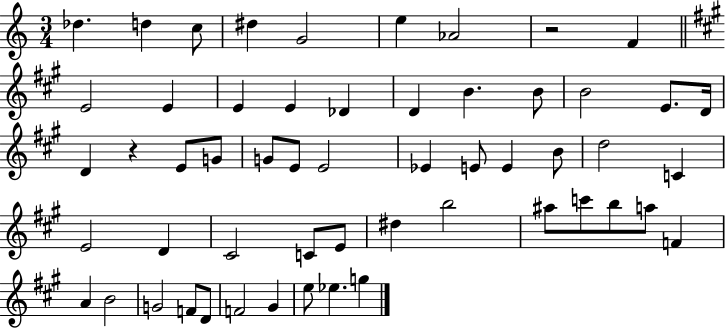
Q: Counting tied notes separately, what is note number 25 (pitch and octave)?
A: E4